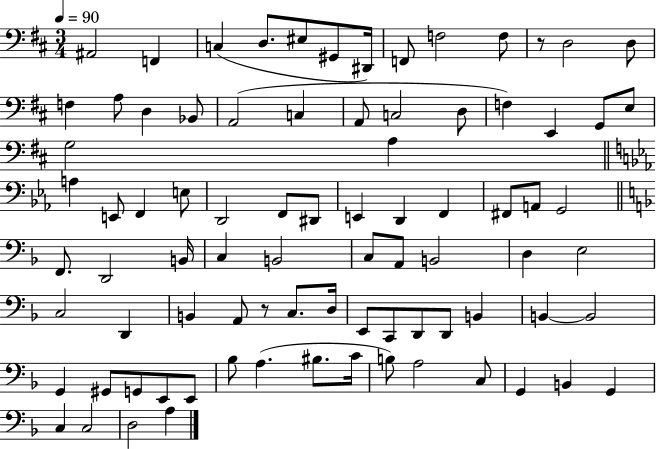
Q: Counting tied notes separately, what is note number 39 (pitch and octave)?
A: A2